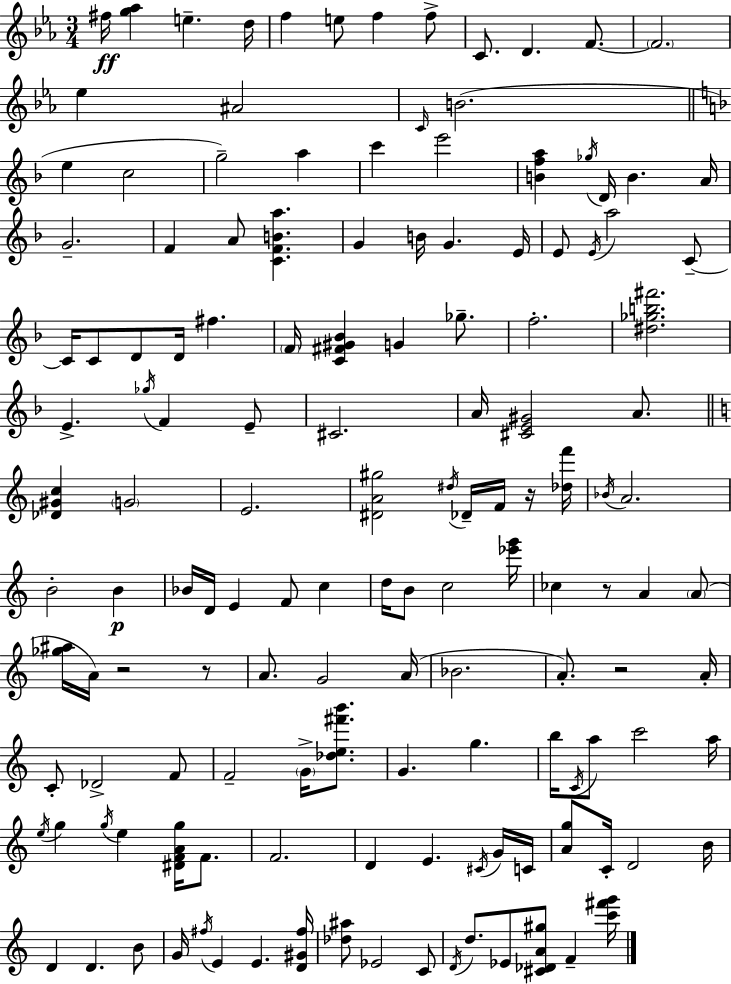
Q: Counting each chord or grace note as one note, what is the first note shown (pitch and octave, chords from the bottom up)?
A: F#5